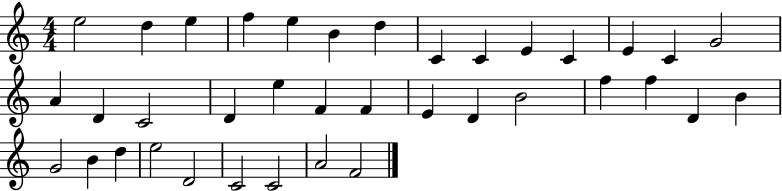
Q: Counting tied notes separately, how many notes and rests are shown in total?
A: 37